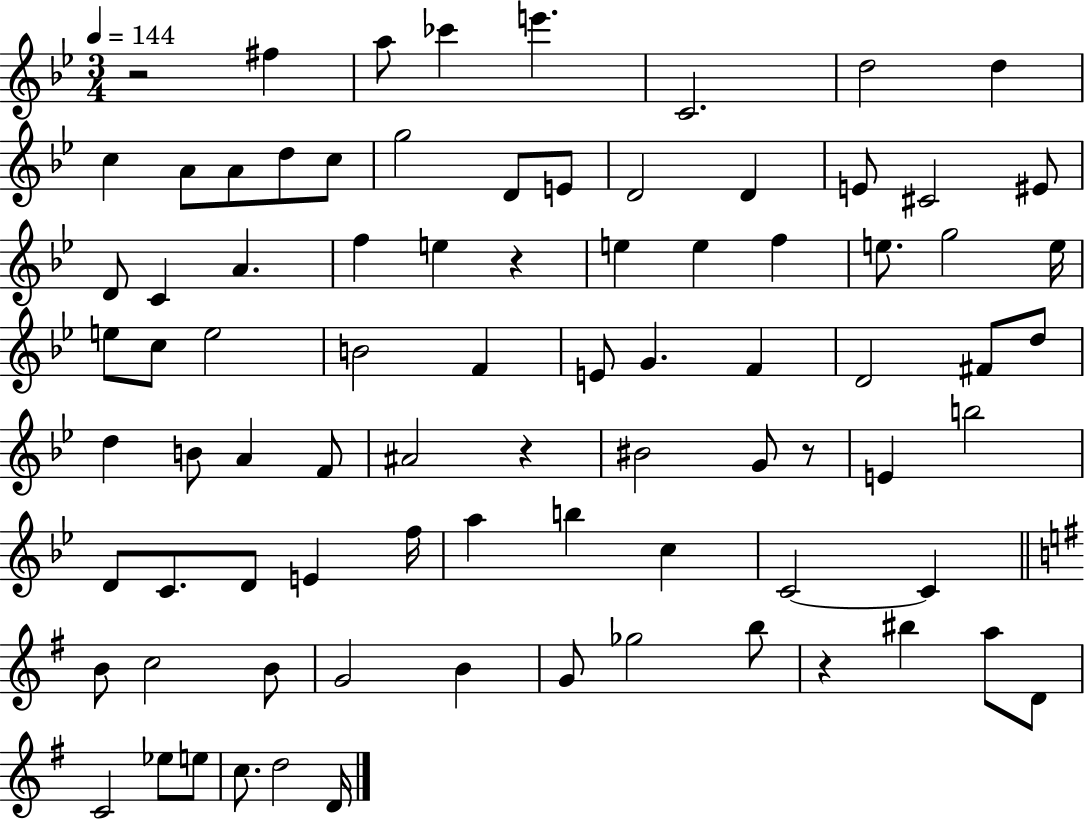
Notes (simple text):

R/h F#5/q A5/e Cb6/q E6/q. C4/h. D5/h D5/q C5/q A4/e A4/e D5/e C5/e G5/h D4/e E4/e D4/h D4/q E4/e C#4/h E#4/e D4/e C4/q A4/q. F5/q E5/q R/q E5/q E5/q F5/q E5/e. G5/h E5/s E5/e C5/e E5/h B4/h F4/q E4/e G4/q. F4/q D4/h F#4/e D5/e D5/q B4/e A4/q F4/e A#4/h R/q B#4/h G4/e R/e E4/q B5/h D4/e C4/e. D4/e E4/q F5/s A5/q B5/q C5/q C4/h C4/q B4/e C5/h B4/e G4/h B4/q G4/e Gb5/h B5/e R/q B#5/q A5/e D4/e C4/h Eb5/e E5/e C5/e. D5/h D4/s